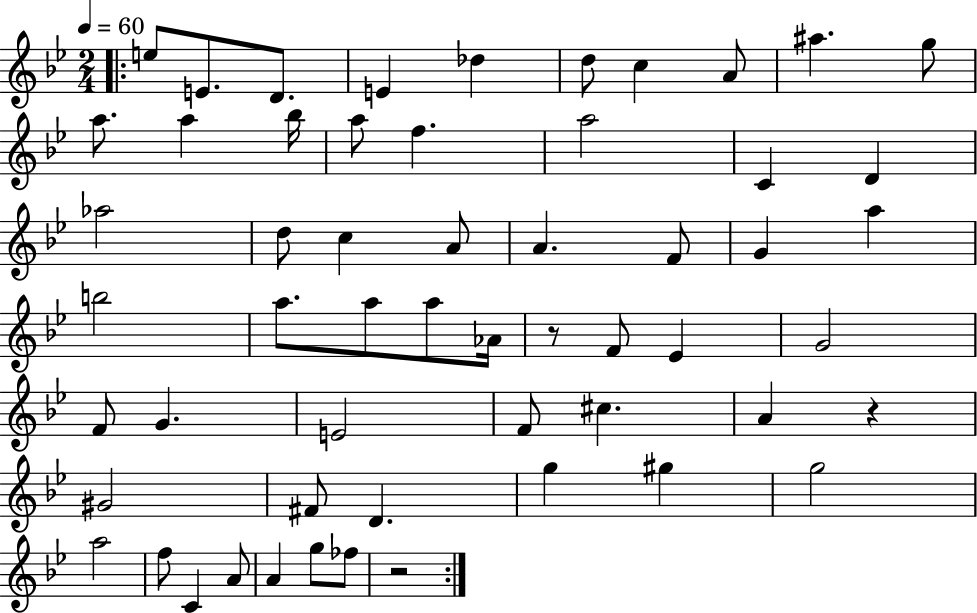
X:1
T:
M:2/4
L:1/8
Q:1/4=60
K:Bb
|: =e =E3/2 D3/2 | =E2 _d2 | d c2 A | ^a3 g |
a3/2 a2 b/2 | a f3 | a4 | C2 D2 |
_a4 | d c2 A | A3 F | G2 a2 |
=b4 | a3/2 a a _A/2 | z F E2 | G4 |
F G3 | =E4 | F ^c3 | A2 z2 |
^G4 | ^F D3 | g2 ^g2 | g4 |
a4 | f C2 A | A2 g _f | z4 :|